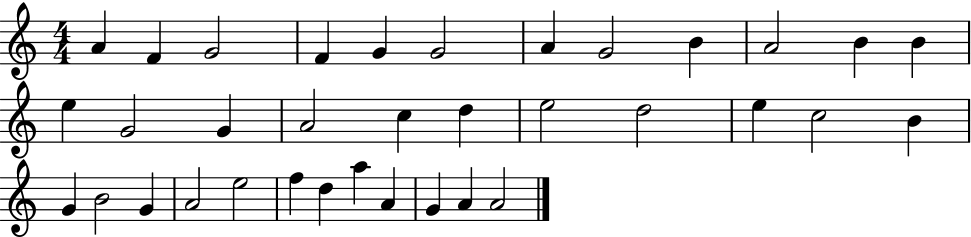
{
  \clef treble
  \numericTimeSignature
  \time 4/4
  \key c \major
  a'4 f'4 g'2 | f'4 g'4 g'2 | a'4 g'2 b'4 | a'2 b'4 b'4 | \break e''4 g'2 g'4 | a'2 c''4 d''4 | e''2 d''2 | e''4 c''2 b'4 | \break g'4 b'2 g'4 | a'2 e''2 | f''4 d''4 a''4 a'4 | g'4 a'4 a'2 | \break \bar "|."
}